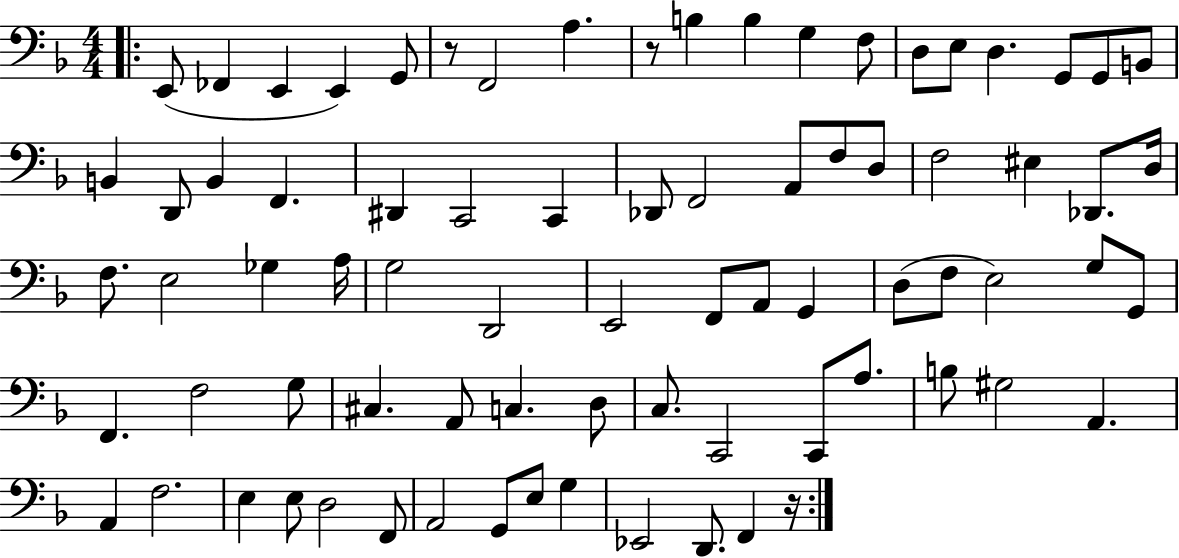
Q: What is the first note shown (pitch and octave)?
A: E2